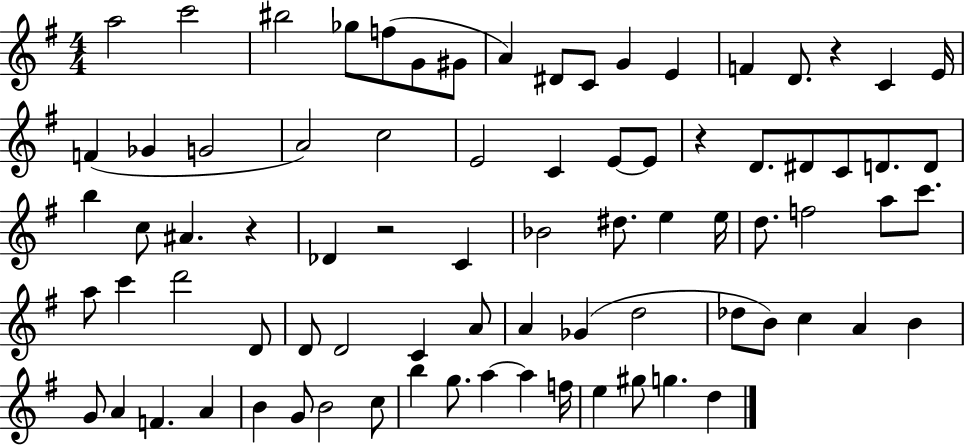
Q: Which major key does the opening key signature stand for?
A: G major